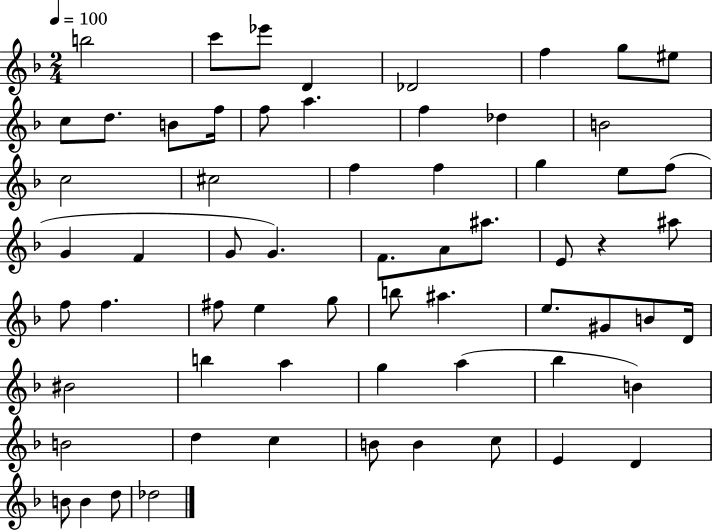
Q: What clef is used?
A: treble